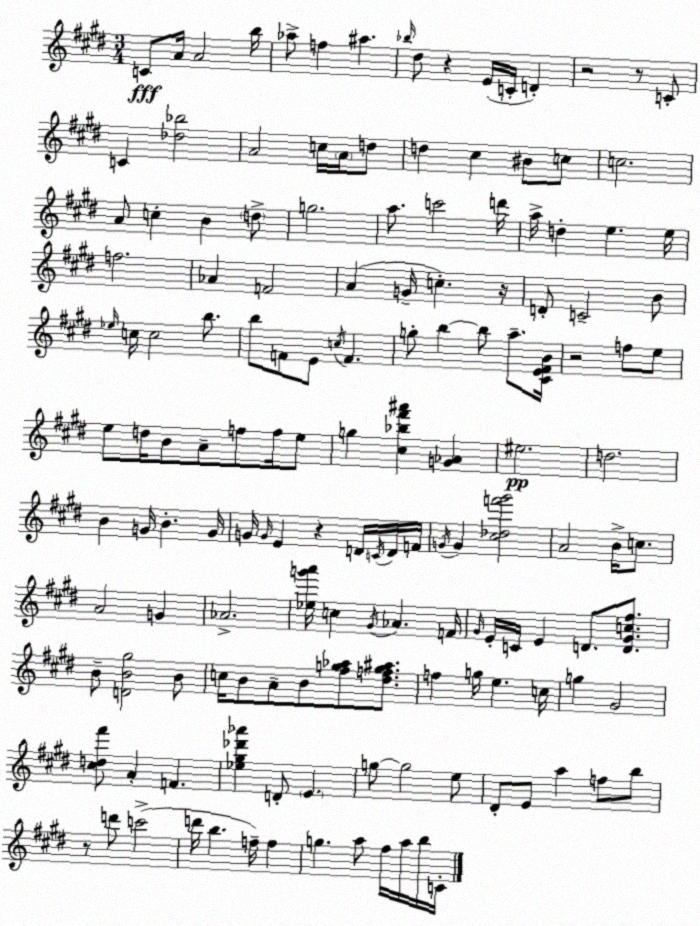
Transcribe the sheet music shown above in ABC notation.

X:1
T:
M:3/4
L:1/8
K:E
!fff!=C A/2 A4 b/2 | !accent!_a =f2 ^a3 | {_b/2} d z2 (E/2 .=C/2 .=D2) | z4 z .=C |
=C2 [_d_b]4 | A4 =c/2 A/2 =d | =d2 c2 ^B =c | =c6 |
A .=c2 B2 !accent!=d | =g6 | a3/2 =c'4 =d'/2 | !accent!a/2 .=d2 e3 e/2 |
=f6 | _A2 =F4 | (A2 !tenuto!=G/2 .=c3) z/2 | .=D !tenuto!=C4 B |
{_e/2} =c/2 =c4 b3/2 | b =F E {/=c/2} =F3 | .=g b2- b !tenuto!a3/2 [CEFB]/2 | z4 =f e |
e =d/2 B !tenuto!A =f =f/2 e | =g2 [c_bf'^a']2 [=G_A]2 | !pp!^e6 | =d6 |
B2 =G/2 .B3 =G/2 | =G/2 {=G/2} E2 z2 =D/2 {/=C/2} =D/2 =F/2 | {/=G/2} =G2 [c_d=f'^g']4 | A4 !accent!B/2 =c3/2 |
A4 =G2 | !accent!_A6 | [_e=g'a']/2 =c2 {/^G/2} _A3 =F/2 | {G/2} .E/2 =C/2 E2 =D3/2 [=DG=cf]3/2 |
!tenuto!B [=DBg]4 B | =c/2 B !tenuto!A B [f=g_a] [d=f=g^a]3/2 | =f2 =g/2 e3 =c/2 | =g2 ^G4 |
[c=df'] .A2 =F3 | [_eg_d'_a']2 .=D =E3 | =g- =g4 e | .D E a2 =f b |
z =d' (!accent!=c'4 | =d'/2 b3 !tenuto!=f/2) =f2 | =g3 a f/2 a/2 b/2 .=C/2 |]